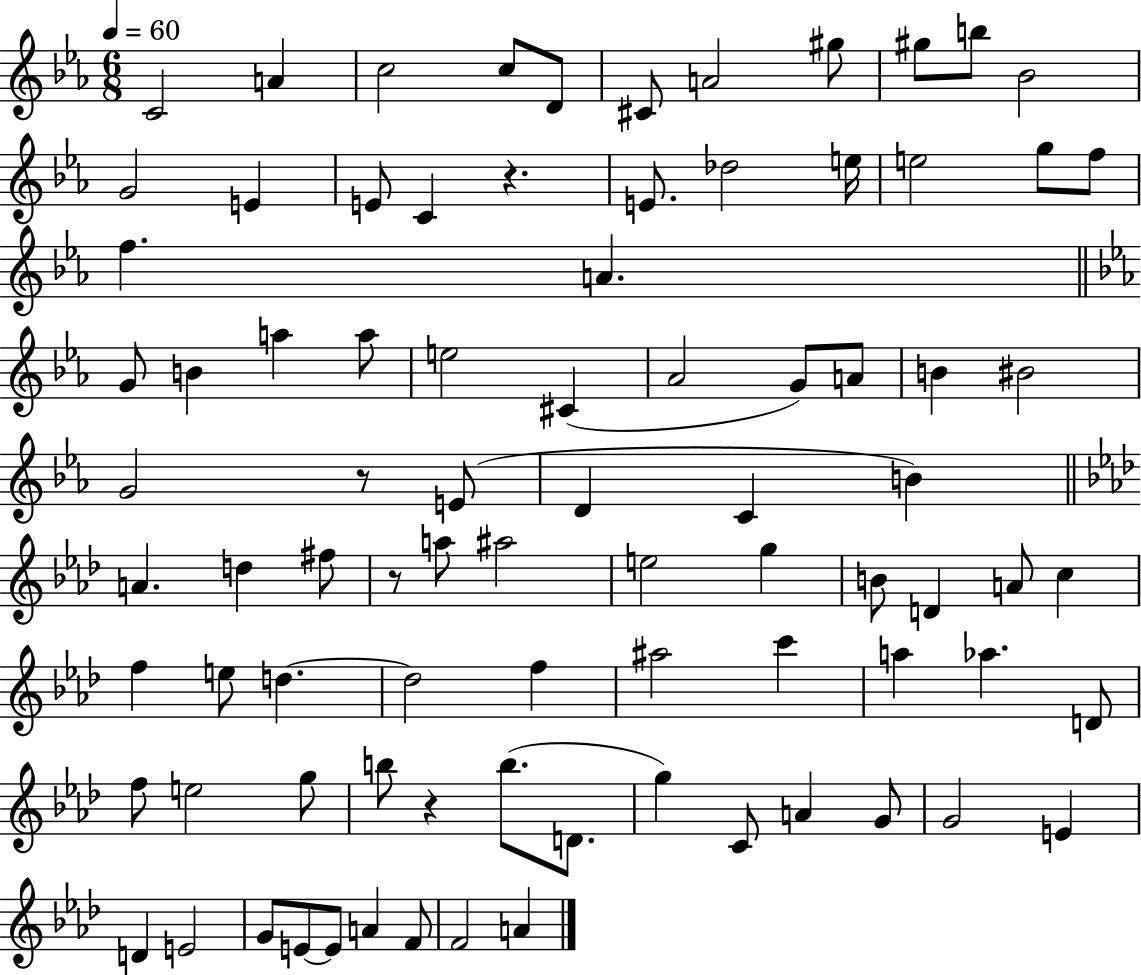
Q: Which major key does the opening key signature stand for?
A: Eb major